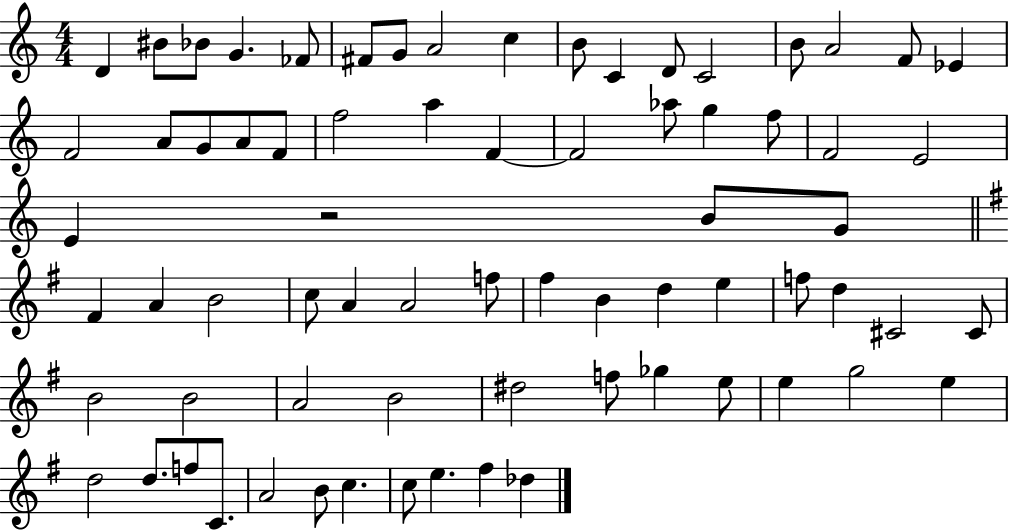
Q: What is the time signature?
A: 4/4